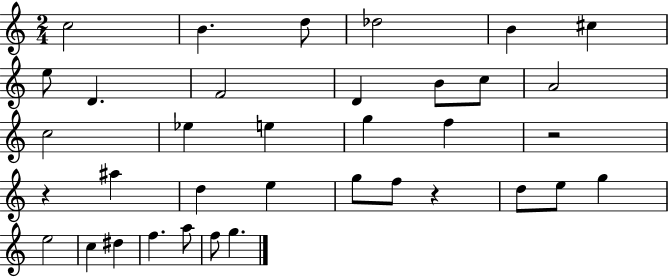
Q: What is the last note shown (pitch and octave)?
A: G5